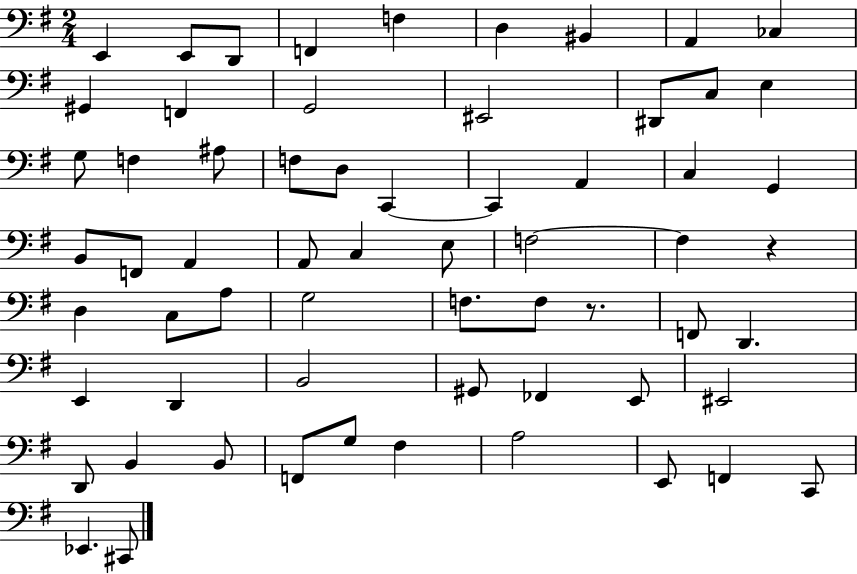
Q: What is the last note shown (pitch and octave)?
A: C#2